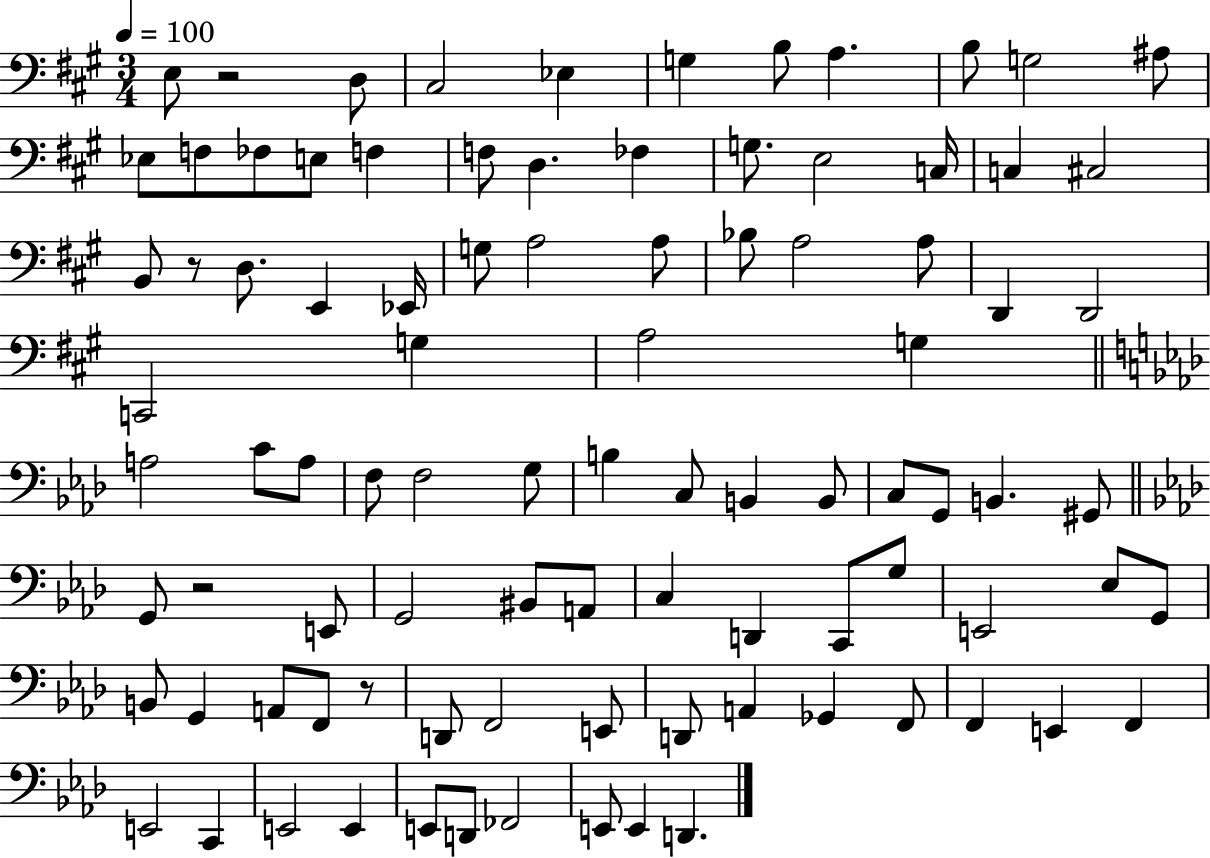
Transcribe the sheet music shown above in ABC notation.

X:1
T:
M:3/4
L:1/8
Q:1/4=100
K:A clef=bass
E, z4 D, | C,4 _E,2 | =G,2 B, A,3 | B, =G,4 ^A, |
_E, =F, _F, =E, =F,2 | =F, D,3 _F,2 | =G,3/2 E,4 =C,/2 | =C,2 ^C,4 |
B,, z D,3/2 E,,2 _E,,/2 | =G, A,4 A, | _B, A,4 A, | D,,2 D,,4 |
=C,,4 =G,2 | A,4 =G,2 ||
K:Fm clef=bass
=A,4 C =A, | F, F,4 G, | =B,2 C, =B,,2 =B,, | C, G,, =B,,3 ^G,, ||
K:Ab clef=bass
G,, z4 =E,, | G,,4 ^B,, =A,, | C,2 =D,,2 C,, G, | =E,,4 _E, G,, |
=B,, G,,2 =A,, F,, z | =D,, F,,4 =E,, | =D,, =A,,2 _G,,2 F,, | F,,2 =E,,2 F,,2 |
=E,,4 C,,2 | =E,,4 =E,,2 | =E,, =D,, _F,,4 | =E,, =E,,2 =D,,3 |]